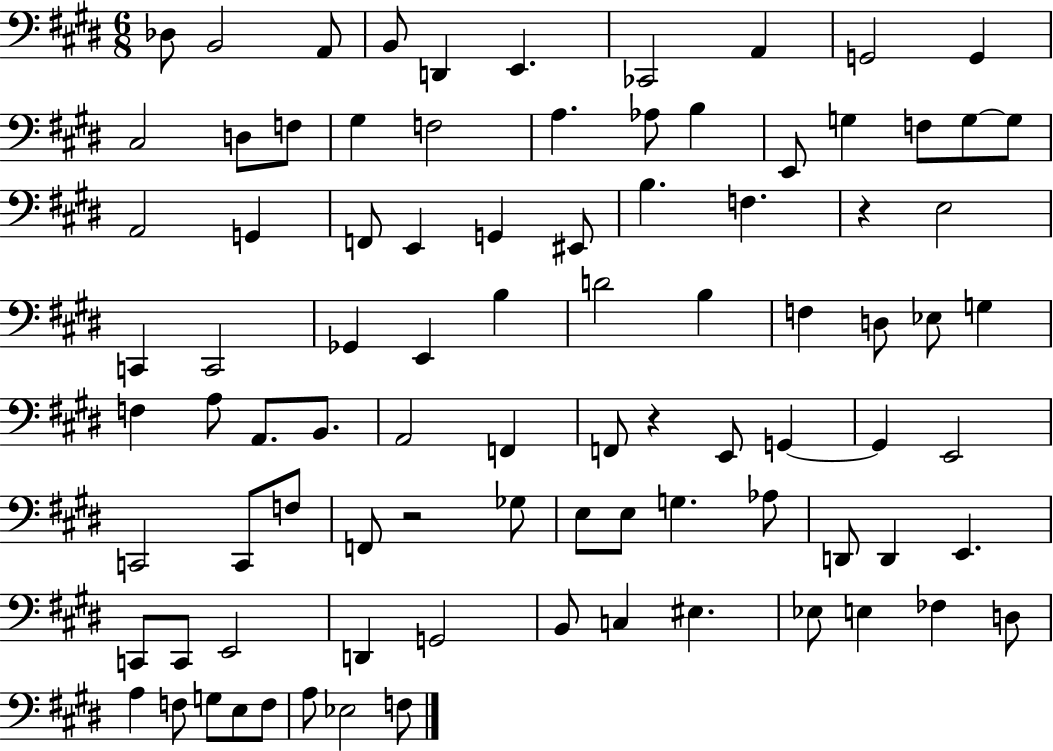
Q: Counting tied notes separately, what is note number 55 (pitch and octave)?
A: C2